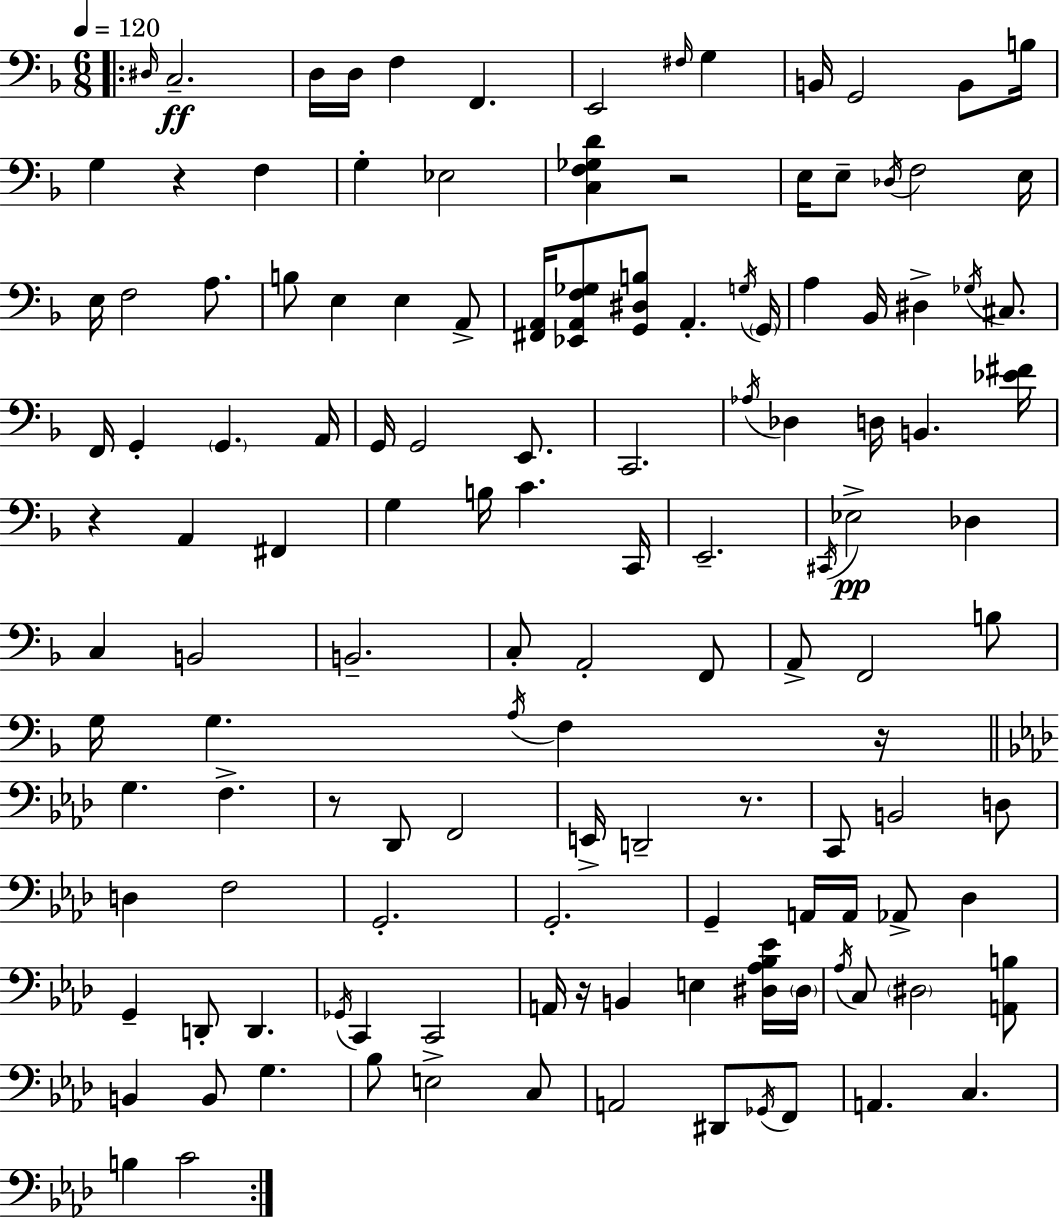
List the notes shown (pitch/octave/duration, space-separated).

{D#3/s} C3/h. D3/s D3/s F3/q F2/q. E2/h {F#3/s} G3/q B2/s G2/h B2/e B3/s G3/q R/q F3/q G3/q Eb3/h [C3,F3,Gb3,D4]/q R/h E3/s E3/e {Db3/s} F3/h E3/s E3/s F3/h A3/e. B3/e E3/q E3/q A2/e [F#2,A2]/s [Eb2,A2,F3,Gb3]/e [G2,D#3,B3]/e A2/q. {G3/s} G2/s A3/q Bb2/s D#3/q {Gb3/s} C#3/e. F2/s G2/q G2/q. A2/s G2/s G2/h E2/e. C2/h. {Ab3/s} Db3/q D3/s B2/q. [Eb4,F#4]/s R/q A2/q F#2/q G3/q B3/s C4/q. C2/s E2/h. {C#2/s} Eb3/h Db3/q C3/q B2/h B2/h. C3/e A2/h F2/e A2/e F2/h B3/e G3/s G3/q. {A3/s} F3/q R/s G3/q. F3/q. R/e Db2/e F2/h E2/s D2/h R/e. C2/e B2/h D3/e D3/q F3/h G2/h. G2/h. G2/q A2/s A2/s Ab2/e Db3/q G2/q D2/e D2/q. {Gb2/s} C2/q C2/h A2/s R/s B2/q E3/q [D#3,Ab3,Bb3,Eb4]/s D#3/s {Ab3/s} C3/e D#3/h [A2,B3]/e B2/q B2/e G3/q. Bb3/e E3/h C3/e A2/h D#2/e {Gb2/s} F2/e A2/q. C3/q. B3/q C4/h